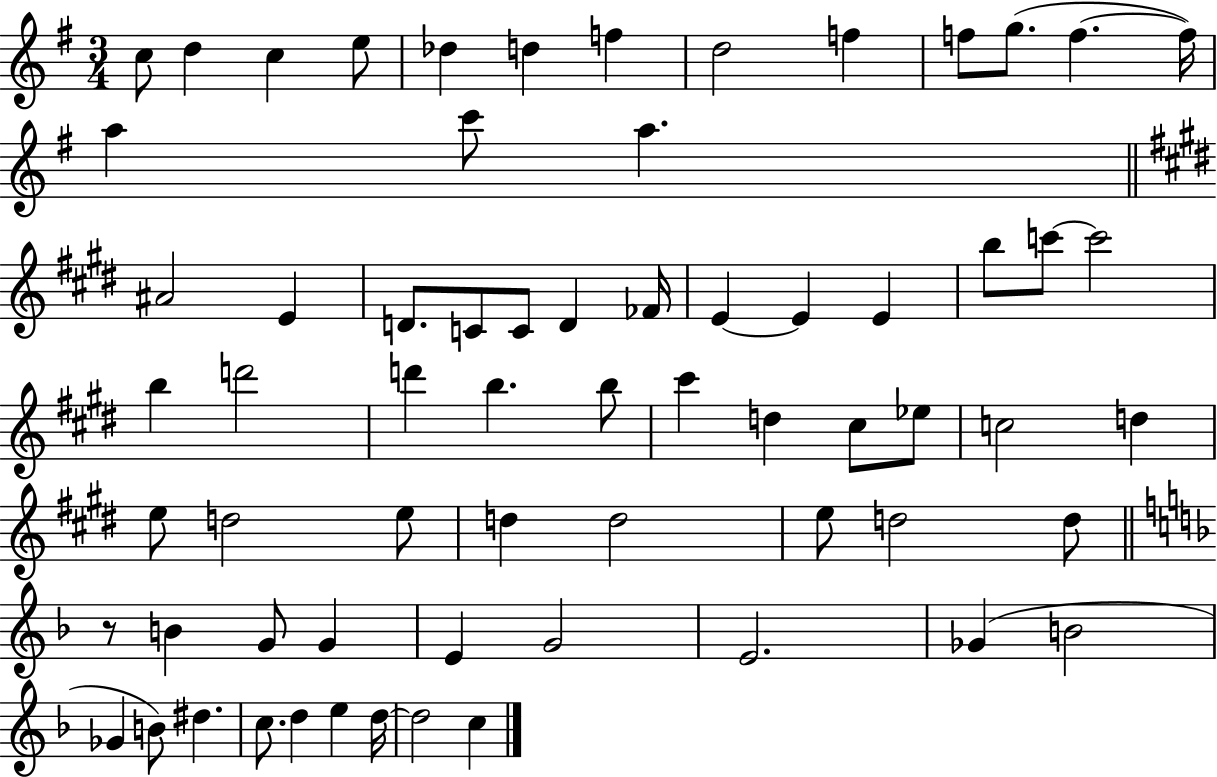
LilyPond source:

{
  \clef treble
  \numericTimeSignature
  \time 3/4
  \key g \major
  c''8 d''4 c''4 e''8 | des''4 d''4 f''4 | d''2 f''4 | f''8 g''8.( f''4.~ f''16) | \break a''4 c'''8 a''4. | \bar "||" \break \key e \major ais'2 e'4 | d'8. c'8 c'8 d'4 fes'16 | e'4~ e'4 e'4 | b''8 c'''8~ c'''2 | \break b''4 d'''2 | d'''4 b''4. b''8 | cis'''4 d''4 cis''8 ees''8 | c''2 d''4 | \break e''8 d''2 e''8 | d''4 d''2 | e''8 d''2 d''8 | \bar "||" \break \key f \major r8 b'4 g'8 g'4 | e'4 g'2 | e'2. | ges'4( b'2 | \break ges'4 b'8) dis''4. | c''8. d''4 e''4 d''16~ | d''2 c''4 | \bar "|."
}